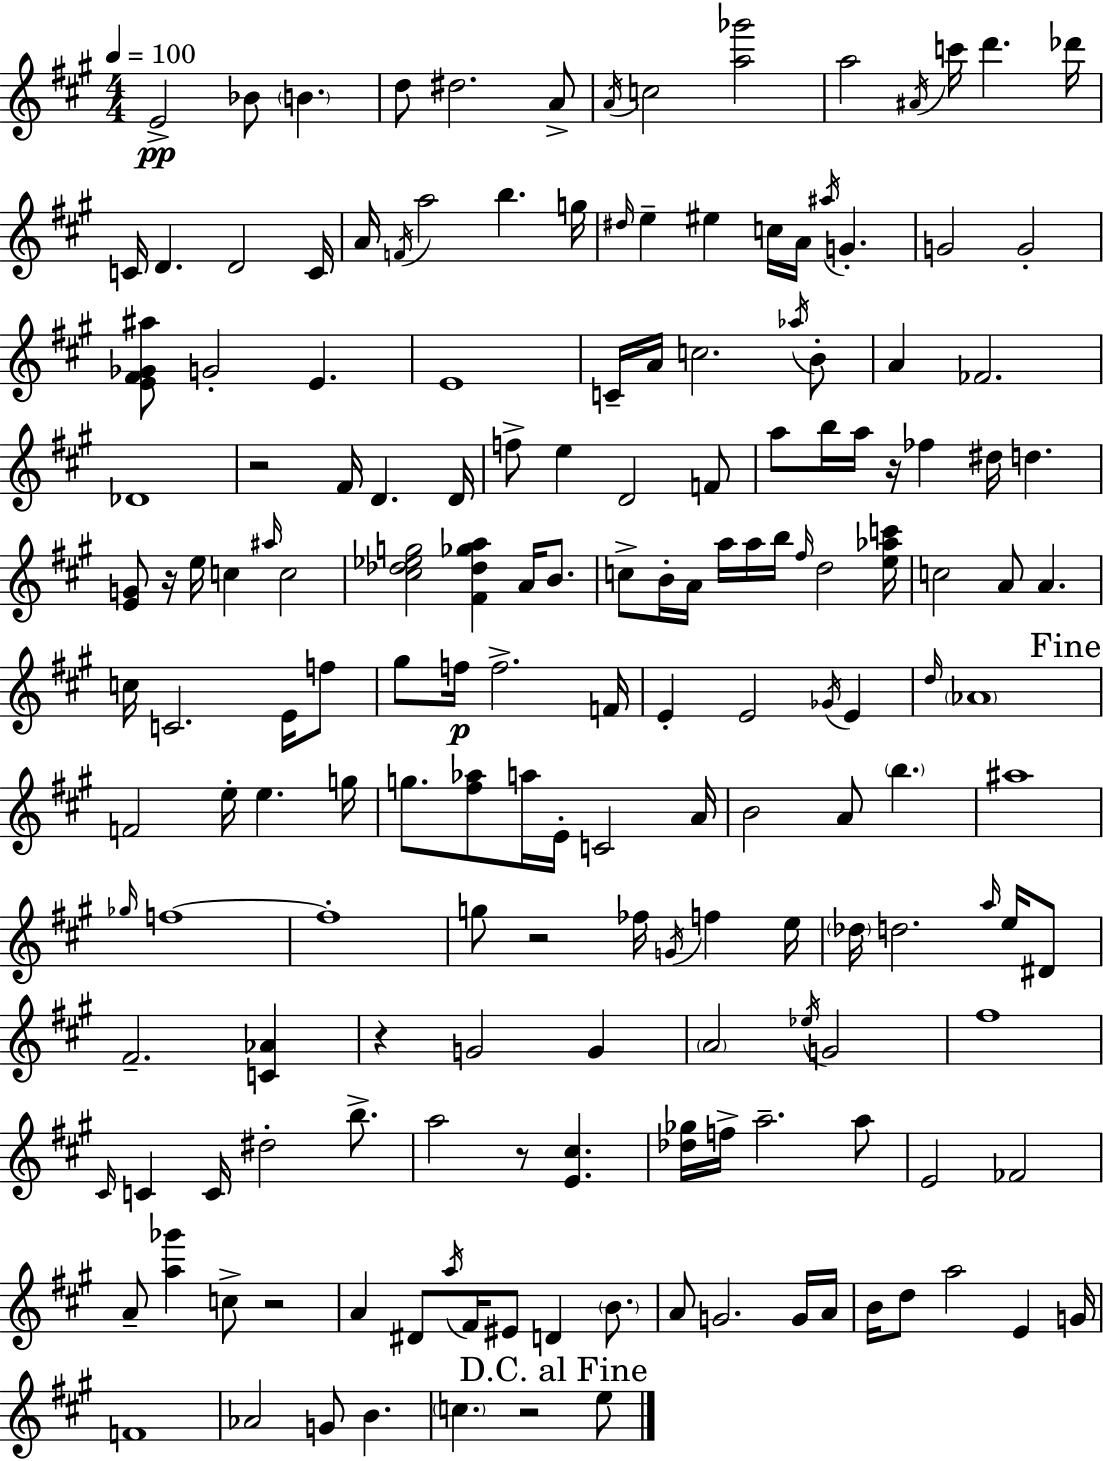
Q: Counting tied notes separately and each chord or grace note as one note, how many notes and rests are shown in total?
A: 173